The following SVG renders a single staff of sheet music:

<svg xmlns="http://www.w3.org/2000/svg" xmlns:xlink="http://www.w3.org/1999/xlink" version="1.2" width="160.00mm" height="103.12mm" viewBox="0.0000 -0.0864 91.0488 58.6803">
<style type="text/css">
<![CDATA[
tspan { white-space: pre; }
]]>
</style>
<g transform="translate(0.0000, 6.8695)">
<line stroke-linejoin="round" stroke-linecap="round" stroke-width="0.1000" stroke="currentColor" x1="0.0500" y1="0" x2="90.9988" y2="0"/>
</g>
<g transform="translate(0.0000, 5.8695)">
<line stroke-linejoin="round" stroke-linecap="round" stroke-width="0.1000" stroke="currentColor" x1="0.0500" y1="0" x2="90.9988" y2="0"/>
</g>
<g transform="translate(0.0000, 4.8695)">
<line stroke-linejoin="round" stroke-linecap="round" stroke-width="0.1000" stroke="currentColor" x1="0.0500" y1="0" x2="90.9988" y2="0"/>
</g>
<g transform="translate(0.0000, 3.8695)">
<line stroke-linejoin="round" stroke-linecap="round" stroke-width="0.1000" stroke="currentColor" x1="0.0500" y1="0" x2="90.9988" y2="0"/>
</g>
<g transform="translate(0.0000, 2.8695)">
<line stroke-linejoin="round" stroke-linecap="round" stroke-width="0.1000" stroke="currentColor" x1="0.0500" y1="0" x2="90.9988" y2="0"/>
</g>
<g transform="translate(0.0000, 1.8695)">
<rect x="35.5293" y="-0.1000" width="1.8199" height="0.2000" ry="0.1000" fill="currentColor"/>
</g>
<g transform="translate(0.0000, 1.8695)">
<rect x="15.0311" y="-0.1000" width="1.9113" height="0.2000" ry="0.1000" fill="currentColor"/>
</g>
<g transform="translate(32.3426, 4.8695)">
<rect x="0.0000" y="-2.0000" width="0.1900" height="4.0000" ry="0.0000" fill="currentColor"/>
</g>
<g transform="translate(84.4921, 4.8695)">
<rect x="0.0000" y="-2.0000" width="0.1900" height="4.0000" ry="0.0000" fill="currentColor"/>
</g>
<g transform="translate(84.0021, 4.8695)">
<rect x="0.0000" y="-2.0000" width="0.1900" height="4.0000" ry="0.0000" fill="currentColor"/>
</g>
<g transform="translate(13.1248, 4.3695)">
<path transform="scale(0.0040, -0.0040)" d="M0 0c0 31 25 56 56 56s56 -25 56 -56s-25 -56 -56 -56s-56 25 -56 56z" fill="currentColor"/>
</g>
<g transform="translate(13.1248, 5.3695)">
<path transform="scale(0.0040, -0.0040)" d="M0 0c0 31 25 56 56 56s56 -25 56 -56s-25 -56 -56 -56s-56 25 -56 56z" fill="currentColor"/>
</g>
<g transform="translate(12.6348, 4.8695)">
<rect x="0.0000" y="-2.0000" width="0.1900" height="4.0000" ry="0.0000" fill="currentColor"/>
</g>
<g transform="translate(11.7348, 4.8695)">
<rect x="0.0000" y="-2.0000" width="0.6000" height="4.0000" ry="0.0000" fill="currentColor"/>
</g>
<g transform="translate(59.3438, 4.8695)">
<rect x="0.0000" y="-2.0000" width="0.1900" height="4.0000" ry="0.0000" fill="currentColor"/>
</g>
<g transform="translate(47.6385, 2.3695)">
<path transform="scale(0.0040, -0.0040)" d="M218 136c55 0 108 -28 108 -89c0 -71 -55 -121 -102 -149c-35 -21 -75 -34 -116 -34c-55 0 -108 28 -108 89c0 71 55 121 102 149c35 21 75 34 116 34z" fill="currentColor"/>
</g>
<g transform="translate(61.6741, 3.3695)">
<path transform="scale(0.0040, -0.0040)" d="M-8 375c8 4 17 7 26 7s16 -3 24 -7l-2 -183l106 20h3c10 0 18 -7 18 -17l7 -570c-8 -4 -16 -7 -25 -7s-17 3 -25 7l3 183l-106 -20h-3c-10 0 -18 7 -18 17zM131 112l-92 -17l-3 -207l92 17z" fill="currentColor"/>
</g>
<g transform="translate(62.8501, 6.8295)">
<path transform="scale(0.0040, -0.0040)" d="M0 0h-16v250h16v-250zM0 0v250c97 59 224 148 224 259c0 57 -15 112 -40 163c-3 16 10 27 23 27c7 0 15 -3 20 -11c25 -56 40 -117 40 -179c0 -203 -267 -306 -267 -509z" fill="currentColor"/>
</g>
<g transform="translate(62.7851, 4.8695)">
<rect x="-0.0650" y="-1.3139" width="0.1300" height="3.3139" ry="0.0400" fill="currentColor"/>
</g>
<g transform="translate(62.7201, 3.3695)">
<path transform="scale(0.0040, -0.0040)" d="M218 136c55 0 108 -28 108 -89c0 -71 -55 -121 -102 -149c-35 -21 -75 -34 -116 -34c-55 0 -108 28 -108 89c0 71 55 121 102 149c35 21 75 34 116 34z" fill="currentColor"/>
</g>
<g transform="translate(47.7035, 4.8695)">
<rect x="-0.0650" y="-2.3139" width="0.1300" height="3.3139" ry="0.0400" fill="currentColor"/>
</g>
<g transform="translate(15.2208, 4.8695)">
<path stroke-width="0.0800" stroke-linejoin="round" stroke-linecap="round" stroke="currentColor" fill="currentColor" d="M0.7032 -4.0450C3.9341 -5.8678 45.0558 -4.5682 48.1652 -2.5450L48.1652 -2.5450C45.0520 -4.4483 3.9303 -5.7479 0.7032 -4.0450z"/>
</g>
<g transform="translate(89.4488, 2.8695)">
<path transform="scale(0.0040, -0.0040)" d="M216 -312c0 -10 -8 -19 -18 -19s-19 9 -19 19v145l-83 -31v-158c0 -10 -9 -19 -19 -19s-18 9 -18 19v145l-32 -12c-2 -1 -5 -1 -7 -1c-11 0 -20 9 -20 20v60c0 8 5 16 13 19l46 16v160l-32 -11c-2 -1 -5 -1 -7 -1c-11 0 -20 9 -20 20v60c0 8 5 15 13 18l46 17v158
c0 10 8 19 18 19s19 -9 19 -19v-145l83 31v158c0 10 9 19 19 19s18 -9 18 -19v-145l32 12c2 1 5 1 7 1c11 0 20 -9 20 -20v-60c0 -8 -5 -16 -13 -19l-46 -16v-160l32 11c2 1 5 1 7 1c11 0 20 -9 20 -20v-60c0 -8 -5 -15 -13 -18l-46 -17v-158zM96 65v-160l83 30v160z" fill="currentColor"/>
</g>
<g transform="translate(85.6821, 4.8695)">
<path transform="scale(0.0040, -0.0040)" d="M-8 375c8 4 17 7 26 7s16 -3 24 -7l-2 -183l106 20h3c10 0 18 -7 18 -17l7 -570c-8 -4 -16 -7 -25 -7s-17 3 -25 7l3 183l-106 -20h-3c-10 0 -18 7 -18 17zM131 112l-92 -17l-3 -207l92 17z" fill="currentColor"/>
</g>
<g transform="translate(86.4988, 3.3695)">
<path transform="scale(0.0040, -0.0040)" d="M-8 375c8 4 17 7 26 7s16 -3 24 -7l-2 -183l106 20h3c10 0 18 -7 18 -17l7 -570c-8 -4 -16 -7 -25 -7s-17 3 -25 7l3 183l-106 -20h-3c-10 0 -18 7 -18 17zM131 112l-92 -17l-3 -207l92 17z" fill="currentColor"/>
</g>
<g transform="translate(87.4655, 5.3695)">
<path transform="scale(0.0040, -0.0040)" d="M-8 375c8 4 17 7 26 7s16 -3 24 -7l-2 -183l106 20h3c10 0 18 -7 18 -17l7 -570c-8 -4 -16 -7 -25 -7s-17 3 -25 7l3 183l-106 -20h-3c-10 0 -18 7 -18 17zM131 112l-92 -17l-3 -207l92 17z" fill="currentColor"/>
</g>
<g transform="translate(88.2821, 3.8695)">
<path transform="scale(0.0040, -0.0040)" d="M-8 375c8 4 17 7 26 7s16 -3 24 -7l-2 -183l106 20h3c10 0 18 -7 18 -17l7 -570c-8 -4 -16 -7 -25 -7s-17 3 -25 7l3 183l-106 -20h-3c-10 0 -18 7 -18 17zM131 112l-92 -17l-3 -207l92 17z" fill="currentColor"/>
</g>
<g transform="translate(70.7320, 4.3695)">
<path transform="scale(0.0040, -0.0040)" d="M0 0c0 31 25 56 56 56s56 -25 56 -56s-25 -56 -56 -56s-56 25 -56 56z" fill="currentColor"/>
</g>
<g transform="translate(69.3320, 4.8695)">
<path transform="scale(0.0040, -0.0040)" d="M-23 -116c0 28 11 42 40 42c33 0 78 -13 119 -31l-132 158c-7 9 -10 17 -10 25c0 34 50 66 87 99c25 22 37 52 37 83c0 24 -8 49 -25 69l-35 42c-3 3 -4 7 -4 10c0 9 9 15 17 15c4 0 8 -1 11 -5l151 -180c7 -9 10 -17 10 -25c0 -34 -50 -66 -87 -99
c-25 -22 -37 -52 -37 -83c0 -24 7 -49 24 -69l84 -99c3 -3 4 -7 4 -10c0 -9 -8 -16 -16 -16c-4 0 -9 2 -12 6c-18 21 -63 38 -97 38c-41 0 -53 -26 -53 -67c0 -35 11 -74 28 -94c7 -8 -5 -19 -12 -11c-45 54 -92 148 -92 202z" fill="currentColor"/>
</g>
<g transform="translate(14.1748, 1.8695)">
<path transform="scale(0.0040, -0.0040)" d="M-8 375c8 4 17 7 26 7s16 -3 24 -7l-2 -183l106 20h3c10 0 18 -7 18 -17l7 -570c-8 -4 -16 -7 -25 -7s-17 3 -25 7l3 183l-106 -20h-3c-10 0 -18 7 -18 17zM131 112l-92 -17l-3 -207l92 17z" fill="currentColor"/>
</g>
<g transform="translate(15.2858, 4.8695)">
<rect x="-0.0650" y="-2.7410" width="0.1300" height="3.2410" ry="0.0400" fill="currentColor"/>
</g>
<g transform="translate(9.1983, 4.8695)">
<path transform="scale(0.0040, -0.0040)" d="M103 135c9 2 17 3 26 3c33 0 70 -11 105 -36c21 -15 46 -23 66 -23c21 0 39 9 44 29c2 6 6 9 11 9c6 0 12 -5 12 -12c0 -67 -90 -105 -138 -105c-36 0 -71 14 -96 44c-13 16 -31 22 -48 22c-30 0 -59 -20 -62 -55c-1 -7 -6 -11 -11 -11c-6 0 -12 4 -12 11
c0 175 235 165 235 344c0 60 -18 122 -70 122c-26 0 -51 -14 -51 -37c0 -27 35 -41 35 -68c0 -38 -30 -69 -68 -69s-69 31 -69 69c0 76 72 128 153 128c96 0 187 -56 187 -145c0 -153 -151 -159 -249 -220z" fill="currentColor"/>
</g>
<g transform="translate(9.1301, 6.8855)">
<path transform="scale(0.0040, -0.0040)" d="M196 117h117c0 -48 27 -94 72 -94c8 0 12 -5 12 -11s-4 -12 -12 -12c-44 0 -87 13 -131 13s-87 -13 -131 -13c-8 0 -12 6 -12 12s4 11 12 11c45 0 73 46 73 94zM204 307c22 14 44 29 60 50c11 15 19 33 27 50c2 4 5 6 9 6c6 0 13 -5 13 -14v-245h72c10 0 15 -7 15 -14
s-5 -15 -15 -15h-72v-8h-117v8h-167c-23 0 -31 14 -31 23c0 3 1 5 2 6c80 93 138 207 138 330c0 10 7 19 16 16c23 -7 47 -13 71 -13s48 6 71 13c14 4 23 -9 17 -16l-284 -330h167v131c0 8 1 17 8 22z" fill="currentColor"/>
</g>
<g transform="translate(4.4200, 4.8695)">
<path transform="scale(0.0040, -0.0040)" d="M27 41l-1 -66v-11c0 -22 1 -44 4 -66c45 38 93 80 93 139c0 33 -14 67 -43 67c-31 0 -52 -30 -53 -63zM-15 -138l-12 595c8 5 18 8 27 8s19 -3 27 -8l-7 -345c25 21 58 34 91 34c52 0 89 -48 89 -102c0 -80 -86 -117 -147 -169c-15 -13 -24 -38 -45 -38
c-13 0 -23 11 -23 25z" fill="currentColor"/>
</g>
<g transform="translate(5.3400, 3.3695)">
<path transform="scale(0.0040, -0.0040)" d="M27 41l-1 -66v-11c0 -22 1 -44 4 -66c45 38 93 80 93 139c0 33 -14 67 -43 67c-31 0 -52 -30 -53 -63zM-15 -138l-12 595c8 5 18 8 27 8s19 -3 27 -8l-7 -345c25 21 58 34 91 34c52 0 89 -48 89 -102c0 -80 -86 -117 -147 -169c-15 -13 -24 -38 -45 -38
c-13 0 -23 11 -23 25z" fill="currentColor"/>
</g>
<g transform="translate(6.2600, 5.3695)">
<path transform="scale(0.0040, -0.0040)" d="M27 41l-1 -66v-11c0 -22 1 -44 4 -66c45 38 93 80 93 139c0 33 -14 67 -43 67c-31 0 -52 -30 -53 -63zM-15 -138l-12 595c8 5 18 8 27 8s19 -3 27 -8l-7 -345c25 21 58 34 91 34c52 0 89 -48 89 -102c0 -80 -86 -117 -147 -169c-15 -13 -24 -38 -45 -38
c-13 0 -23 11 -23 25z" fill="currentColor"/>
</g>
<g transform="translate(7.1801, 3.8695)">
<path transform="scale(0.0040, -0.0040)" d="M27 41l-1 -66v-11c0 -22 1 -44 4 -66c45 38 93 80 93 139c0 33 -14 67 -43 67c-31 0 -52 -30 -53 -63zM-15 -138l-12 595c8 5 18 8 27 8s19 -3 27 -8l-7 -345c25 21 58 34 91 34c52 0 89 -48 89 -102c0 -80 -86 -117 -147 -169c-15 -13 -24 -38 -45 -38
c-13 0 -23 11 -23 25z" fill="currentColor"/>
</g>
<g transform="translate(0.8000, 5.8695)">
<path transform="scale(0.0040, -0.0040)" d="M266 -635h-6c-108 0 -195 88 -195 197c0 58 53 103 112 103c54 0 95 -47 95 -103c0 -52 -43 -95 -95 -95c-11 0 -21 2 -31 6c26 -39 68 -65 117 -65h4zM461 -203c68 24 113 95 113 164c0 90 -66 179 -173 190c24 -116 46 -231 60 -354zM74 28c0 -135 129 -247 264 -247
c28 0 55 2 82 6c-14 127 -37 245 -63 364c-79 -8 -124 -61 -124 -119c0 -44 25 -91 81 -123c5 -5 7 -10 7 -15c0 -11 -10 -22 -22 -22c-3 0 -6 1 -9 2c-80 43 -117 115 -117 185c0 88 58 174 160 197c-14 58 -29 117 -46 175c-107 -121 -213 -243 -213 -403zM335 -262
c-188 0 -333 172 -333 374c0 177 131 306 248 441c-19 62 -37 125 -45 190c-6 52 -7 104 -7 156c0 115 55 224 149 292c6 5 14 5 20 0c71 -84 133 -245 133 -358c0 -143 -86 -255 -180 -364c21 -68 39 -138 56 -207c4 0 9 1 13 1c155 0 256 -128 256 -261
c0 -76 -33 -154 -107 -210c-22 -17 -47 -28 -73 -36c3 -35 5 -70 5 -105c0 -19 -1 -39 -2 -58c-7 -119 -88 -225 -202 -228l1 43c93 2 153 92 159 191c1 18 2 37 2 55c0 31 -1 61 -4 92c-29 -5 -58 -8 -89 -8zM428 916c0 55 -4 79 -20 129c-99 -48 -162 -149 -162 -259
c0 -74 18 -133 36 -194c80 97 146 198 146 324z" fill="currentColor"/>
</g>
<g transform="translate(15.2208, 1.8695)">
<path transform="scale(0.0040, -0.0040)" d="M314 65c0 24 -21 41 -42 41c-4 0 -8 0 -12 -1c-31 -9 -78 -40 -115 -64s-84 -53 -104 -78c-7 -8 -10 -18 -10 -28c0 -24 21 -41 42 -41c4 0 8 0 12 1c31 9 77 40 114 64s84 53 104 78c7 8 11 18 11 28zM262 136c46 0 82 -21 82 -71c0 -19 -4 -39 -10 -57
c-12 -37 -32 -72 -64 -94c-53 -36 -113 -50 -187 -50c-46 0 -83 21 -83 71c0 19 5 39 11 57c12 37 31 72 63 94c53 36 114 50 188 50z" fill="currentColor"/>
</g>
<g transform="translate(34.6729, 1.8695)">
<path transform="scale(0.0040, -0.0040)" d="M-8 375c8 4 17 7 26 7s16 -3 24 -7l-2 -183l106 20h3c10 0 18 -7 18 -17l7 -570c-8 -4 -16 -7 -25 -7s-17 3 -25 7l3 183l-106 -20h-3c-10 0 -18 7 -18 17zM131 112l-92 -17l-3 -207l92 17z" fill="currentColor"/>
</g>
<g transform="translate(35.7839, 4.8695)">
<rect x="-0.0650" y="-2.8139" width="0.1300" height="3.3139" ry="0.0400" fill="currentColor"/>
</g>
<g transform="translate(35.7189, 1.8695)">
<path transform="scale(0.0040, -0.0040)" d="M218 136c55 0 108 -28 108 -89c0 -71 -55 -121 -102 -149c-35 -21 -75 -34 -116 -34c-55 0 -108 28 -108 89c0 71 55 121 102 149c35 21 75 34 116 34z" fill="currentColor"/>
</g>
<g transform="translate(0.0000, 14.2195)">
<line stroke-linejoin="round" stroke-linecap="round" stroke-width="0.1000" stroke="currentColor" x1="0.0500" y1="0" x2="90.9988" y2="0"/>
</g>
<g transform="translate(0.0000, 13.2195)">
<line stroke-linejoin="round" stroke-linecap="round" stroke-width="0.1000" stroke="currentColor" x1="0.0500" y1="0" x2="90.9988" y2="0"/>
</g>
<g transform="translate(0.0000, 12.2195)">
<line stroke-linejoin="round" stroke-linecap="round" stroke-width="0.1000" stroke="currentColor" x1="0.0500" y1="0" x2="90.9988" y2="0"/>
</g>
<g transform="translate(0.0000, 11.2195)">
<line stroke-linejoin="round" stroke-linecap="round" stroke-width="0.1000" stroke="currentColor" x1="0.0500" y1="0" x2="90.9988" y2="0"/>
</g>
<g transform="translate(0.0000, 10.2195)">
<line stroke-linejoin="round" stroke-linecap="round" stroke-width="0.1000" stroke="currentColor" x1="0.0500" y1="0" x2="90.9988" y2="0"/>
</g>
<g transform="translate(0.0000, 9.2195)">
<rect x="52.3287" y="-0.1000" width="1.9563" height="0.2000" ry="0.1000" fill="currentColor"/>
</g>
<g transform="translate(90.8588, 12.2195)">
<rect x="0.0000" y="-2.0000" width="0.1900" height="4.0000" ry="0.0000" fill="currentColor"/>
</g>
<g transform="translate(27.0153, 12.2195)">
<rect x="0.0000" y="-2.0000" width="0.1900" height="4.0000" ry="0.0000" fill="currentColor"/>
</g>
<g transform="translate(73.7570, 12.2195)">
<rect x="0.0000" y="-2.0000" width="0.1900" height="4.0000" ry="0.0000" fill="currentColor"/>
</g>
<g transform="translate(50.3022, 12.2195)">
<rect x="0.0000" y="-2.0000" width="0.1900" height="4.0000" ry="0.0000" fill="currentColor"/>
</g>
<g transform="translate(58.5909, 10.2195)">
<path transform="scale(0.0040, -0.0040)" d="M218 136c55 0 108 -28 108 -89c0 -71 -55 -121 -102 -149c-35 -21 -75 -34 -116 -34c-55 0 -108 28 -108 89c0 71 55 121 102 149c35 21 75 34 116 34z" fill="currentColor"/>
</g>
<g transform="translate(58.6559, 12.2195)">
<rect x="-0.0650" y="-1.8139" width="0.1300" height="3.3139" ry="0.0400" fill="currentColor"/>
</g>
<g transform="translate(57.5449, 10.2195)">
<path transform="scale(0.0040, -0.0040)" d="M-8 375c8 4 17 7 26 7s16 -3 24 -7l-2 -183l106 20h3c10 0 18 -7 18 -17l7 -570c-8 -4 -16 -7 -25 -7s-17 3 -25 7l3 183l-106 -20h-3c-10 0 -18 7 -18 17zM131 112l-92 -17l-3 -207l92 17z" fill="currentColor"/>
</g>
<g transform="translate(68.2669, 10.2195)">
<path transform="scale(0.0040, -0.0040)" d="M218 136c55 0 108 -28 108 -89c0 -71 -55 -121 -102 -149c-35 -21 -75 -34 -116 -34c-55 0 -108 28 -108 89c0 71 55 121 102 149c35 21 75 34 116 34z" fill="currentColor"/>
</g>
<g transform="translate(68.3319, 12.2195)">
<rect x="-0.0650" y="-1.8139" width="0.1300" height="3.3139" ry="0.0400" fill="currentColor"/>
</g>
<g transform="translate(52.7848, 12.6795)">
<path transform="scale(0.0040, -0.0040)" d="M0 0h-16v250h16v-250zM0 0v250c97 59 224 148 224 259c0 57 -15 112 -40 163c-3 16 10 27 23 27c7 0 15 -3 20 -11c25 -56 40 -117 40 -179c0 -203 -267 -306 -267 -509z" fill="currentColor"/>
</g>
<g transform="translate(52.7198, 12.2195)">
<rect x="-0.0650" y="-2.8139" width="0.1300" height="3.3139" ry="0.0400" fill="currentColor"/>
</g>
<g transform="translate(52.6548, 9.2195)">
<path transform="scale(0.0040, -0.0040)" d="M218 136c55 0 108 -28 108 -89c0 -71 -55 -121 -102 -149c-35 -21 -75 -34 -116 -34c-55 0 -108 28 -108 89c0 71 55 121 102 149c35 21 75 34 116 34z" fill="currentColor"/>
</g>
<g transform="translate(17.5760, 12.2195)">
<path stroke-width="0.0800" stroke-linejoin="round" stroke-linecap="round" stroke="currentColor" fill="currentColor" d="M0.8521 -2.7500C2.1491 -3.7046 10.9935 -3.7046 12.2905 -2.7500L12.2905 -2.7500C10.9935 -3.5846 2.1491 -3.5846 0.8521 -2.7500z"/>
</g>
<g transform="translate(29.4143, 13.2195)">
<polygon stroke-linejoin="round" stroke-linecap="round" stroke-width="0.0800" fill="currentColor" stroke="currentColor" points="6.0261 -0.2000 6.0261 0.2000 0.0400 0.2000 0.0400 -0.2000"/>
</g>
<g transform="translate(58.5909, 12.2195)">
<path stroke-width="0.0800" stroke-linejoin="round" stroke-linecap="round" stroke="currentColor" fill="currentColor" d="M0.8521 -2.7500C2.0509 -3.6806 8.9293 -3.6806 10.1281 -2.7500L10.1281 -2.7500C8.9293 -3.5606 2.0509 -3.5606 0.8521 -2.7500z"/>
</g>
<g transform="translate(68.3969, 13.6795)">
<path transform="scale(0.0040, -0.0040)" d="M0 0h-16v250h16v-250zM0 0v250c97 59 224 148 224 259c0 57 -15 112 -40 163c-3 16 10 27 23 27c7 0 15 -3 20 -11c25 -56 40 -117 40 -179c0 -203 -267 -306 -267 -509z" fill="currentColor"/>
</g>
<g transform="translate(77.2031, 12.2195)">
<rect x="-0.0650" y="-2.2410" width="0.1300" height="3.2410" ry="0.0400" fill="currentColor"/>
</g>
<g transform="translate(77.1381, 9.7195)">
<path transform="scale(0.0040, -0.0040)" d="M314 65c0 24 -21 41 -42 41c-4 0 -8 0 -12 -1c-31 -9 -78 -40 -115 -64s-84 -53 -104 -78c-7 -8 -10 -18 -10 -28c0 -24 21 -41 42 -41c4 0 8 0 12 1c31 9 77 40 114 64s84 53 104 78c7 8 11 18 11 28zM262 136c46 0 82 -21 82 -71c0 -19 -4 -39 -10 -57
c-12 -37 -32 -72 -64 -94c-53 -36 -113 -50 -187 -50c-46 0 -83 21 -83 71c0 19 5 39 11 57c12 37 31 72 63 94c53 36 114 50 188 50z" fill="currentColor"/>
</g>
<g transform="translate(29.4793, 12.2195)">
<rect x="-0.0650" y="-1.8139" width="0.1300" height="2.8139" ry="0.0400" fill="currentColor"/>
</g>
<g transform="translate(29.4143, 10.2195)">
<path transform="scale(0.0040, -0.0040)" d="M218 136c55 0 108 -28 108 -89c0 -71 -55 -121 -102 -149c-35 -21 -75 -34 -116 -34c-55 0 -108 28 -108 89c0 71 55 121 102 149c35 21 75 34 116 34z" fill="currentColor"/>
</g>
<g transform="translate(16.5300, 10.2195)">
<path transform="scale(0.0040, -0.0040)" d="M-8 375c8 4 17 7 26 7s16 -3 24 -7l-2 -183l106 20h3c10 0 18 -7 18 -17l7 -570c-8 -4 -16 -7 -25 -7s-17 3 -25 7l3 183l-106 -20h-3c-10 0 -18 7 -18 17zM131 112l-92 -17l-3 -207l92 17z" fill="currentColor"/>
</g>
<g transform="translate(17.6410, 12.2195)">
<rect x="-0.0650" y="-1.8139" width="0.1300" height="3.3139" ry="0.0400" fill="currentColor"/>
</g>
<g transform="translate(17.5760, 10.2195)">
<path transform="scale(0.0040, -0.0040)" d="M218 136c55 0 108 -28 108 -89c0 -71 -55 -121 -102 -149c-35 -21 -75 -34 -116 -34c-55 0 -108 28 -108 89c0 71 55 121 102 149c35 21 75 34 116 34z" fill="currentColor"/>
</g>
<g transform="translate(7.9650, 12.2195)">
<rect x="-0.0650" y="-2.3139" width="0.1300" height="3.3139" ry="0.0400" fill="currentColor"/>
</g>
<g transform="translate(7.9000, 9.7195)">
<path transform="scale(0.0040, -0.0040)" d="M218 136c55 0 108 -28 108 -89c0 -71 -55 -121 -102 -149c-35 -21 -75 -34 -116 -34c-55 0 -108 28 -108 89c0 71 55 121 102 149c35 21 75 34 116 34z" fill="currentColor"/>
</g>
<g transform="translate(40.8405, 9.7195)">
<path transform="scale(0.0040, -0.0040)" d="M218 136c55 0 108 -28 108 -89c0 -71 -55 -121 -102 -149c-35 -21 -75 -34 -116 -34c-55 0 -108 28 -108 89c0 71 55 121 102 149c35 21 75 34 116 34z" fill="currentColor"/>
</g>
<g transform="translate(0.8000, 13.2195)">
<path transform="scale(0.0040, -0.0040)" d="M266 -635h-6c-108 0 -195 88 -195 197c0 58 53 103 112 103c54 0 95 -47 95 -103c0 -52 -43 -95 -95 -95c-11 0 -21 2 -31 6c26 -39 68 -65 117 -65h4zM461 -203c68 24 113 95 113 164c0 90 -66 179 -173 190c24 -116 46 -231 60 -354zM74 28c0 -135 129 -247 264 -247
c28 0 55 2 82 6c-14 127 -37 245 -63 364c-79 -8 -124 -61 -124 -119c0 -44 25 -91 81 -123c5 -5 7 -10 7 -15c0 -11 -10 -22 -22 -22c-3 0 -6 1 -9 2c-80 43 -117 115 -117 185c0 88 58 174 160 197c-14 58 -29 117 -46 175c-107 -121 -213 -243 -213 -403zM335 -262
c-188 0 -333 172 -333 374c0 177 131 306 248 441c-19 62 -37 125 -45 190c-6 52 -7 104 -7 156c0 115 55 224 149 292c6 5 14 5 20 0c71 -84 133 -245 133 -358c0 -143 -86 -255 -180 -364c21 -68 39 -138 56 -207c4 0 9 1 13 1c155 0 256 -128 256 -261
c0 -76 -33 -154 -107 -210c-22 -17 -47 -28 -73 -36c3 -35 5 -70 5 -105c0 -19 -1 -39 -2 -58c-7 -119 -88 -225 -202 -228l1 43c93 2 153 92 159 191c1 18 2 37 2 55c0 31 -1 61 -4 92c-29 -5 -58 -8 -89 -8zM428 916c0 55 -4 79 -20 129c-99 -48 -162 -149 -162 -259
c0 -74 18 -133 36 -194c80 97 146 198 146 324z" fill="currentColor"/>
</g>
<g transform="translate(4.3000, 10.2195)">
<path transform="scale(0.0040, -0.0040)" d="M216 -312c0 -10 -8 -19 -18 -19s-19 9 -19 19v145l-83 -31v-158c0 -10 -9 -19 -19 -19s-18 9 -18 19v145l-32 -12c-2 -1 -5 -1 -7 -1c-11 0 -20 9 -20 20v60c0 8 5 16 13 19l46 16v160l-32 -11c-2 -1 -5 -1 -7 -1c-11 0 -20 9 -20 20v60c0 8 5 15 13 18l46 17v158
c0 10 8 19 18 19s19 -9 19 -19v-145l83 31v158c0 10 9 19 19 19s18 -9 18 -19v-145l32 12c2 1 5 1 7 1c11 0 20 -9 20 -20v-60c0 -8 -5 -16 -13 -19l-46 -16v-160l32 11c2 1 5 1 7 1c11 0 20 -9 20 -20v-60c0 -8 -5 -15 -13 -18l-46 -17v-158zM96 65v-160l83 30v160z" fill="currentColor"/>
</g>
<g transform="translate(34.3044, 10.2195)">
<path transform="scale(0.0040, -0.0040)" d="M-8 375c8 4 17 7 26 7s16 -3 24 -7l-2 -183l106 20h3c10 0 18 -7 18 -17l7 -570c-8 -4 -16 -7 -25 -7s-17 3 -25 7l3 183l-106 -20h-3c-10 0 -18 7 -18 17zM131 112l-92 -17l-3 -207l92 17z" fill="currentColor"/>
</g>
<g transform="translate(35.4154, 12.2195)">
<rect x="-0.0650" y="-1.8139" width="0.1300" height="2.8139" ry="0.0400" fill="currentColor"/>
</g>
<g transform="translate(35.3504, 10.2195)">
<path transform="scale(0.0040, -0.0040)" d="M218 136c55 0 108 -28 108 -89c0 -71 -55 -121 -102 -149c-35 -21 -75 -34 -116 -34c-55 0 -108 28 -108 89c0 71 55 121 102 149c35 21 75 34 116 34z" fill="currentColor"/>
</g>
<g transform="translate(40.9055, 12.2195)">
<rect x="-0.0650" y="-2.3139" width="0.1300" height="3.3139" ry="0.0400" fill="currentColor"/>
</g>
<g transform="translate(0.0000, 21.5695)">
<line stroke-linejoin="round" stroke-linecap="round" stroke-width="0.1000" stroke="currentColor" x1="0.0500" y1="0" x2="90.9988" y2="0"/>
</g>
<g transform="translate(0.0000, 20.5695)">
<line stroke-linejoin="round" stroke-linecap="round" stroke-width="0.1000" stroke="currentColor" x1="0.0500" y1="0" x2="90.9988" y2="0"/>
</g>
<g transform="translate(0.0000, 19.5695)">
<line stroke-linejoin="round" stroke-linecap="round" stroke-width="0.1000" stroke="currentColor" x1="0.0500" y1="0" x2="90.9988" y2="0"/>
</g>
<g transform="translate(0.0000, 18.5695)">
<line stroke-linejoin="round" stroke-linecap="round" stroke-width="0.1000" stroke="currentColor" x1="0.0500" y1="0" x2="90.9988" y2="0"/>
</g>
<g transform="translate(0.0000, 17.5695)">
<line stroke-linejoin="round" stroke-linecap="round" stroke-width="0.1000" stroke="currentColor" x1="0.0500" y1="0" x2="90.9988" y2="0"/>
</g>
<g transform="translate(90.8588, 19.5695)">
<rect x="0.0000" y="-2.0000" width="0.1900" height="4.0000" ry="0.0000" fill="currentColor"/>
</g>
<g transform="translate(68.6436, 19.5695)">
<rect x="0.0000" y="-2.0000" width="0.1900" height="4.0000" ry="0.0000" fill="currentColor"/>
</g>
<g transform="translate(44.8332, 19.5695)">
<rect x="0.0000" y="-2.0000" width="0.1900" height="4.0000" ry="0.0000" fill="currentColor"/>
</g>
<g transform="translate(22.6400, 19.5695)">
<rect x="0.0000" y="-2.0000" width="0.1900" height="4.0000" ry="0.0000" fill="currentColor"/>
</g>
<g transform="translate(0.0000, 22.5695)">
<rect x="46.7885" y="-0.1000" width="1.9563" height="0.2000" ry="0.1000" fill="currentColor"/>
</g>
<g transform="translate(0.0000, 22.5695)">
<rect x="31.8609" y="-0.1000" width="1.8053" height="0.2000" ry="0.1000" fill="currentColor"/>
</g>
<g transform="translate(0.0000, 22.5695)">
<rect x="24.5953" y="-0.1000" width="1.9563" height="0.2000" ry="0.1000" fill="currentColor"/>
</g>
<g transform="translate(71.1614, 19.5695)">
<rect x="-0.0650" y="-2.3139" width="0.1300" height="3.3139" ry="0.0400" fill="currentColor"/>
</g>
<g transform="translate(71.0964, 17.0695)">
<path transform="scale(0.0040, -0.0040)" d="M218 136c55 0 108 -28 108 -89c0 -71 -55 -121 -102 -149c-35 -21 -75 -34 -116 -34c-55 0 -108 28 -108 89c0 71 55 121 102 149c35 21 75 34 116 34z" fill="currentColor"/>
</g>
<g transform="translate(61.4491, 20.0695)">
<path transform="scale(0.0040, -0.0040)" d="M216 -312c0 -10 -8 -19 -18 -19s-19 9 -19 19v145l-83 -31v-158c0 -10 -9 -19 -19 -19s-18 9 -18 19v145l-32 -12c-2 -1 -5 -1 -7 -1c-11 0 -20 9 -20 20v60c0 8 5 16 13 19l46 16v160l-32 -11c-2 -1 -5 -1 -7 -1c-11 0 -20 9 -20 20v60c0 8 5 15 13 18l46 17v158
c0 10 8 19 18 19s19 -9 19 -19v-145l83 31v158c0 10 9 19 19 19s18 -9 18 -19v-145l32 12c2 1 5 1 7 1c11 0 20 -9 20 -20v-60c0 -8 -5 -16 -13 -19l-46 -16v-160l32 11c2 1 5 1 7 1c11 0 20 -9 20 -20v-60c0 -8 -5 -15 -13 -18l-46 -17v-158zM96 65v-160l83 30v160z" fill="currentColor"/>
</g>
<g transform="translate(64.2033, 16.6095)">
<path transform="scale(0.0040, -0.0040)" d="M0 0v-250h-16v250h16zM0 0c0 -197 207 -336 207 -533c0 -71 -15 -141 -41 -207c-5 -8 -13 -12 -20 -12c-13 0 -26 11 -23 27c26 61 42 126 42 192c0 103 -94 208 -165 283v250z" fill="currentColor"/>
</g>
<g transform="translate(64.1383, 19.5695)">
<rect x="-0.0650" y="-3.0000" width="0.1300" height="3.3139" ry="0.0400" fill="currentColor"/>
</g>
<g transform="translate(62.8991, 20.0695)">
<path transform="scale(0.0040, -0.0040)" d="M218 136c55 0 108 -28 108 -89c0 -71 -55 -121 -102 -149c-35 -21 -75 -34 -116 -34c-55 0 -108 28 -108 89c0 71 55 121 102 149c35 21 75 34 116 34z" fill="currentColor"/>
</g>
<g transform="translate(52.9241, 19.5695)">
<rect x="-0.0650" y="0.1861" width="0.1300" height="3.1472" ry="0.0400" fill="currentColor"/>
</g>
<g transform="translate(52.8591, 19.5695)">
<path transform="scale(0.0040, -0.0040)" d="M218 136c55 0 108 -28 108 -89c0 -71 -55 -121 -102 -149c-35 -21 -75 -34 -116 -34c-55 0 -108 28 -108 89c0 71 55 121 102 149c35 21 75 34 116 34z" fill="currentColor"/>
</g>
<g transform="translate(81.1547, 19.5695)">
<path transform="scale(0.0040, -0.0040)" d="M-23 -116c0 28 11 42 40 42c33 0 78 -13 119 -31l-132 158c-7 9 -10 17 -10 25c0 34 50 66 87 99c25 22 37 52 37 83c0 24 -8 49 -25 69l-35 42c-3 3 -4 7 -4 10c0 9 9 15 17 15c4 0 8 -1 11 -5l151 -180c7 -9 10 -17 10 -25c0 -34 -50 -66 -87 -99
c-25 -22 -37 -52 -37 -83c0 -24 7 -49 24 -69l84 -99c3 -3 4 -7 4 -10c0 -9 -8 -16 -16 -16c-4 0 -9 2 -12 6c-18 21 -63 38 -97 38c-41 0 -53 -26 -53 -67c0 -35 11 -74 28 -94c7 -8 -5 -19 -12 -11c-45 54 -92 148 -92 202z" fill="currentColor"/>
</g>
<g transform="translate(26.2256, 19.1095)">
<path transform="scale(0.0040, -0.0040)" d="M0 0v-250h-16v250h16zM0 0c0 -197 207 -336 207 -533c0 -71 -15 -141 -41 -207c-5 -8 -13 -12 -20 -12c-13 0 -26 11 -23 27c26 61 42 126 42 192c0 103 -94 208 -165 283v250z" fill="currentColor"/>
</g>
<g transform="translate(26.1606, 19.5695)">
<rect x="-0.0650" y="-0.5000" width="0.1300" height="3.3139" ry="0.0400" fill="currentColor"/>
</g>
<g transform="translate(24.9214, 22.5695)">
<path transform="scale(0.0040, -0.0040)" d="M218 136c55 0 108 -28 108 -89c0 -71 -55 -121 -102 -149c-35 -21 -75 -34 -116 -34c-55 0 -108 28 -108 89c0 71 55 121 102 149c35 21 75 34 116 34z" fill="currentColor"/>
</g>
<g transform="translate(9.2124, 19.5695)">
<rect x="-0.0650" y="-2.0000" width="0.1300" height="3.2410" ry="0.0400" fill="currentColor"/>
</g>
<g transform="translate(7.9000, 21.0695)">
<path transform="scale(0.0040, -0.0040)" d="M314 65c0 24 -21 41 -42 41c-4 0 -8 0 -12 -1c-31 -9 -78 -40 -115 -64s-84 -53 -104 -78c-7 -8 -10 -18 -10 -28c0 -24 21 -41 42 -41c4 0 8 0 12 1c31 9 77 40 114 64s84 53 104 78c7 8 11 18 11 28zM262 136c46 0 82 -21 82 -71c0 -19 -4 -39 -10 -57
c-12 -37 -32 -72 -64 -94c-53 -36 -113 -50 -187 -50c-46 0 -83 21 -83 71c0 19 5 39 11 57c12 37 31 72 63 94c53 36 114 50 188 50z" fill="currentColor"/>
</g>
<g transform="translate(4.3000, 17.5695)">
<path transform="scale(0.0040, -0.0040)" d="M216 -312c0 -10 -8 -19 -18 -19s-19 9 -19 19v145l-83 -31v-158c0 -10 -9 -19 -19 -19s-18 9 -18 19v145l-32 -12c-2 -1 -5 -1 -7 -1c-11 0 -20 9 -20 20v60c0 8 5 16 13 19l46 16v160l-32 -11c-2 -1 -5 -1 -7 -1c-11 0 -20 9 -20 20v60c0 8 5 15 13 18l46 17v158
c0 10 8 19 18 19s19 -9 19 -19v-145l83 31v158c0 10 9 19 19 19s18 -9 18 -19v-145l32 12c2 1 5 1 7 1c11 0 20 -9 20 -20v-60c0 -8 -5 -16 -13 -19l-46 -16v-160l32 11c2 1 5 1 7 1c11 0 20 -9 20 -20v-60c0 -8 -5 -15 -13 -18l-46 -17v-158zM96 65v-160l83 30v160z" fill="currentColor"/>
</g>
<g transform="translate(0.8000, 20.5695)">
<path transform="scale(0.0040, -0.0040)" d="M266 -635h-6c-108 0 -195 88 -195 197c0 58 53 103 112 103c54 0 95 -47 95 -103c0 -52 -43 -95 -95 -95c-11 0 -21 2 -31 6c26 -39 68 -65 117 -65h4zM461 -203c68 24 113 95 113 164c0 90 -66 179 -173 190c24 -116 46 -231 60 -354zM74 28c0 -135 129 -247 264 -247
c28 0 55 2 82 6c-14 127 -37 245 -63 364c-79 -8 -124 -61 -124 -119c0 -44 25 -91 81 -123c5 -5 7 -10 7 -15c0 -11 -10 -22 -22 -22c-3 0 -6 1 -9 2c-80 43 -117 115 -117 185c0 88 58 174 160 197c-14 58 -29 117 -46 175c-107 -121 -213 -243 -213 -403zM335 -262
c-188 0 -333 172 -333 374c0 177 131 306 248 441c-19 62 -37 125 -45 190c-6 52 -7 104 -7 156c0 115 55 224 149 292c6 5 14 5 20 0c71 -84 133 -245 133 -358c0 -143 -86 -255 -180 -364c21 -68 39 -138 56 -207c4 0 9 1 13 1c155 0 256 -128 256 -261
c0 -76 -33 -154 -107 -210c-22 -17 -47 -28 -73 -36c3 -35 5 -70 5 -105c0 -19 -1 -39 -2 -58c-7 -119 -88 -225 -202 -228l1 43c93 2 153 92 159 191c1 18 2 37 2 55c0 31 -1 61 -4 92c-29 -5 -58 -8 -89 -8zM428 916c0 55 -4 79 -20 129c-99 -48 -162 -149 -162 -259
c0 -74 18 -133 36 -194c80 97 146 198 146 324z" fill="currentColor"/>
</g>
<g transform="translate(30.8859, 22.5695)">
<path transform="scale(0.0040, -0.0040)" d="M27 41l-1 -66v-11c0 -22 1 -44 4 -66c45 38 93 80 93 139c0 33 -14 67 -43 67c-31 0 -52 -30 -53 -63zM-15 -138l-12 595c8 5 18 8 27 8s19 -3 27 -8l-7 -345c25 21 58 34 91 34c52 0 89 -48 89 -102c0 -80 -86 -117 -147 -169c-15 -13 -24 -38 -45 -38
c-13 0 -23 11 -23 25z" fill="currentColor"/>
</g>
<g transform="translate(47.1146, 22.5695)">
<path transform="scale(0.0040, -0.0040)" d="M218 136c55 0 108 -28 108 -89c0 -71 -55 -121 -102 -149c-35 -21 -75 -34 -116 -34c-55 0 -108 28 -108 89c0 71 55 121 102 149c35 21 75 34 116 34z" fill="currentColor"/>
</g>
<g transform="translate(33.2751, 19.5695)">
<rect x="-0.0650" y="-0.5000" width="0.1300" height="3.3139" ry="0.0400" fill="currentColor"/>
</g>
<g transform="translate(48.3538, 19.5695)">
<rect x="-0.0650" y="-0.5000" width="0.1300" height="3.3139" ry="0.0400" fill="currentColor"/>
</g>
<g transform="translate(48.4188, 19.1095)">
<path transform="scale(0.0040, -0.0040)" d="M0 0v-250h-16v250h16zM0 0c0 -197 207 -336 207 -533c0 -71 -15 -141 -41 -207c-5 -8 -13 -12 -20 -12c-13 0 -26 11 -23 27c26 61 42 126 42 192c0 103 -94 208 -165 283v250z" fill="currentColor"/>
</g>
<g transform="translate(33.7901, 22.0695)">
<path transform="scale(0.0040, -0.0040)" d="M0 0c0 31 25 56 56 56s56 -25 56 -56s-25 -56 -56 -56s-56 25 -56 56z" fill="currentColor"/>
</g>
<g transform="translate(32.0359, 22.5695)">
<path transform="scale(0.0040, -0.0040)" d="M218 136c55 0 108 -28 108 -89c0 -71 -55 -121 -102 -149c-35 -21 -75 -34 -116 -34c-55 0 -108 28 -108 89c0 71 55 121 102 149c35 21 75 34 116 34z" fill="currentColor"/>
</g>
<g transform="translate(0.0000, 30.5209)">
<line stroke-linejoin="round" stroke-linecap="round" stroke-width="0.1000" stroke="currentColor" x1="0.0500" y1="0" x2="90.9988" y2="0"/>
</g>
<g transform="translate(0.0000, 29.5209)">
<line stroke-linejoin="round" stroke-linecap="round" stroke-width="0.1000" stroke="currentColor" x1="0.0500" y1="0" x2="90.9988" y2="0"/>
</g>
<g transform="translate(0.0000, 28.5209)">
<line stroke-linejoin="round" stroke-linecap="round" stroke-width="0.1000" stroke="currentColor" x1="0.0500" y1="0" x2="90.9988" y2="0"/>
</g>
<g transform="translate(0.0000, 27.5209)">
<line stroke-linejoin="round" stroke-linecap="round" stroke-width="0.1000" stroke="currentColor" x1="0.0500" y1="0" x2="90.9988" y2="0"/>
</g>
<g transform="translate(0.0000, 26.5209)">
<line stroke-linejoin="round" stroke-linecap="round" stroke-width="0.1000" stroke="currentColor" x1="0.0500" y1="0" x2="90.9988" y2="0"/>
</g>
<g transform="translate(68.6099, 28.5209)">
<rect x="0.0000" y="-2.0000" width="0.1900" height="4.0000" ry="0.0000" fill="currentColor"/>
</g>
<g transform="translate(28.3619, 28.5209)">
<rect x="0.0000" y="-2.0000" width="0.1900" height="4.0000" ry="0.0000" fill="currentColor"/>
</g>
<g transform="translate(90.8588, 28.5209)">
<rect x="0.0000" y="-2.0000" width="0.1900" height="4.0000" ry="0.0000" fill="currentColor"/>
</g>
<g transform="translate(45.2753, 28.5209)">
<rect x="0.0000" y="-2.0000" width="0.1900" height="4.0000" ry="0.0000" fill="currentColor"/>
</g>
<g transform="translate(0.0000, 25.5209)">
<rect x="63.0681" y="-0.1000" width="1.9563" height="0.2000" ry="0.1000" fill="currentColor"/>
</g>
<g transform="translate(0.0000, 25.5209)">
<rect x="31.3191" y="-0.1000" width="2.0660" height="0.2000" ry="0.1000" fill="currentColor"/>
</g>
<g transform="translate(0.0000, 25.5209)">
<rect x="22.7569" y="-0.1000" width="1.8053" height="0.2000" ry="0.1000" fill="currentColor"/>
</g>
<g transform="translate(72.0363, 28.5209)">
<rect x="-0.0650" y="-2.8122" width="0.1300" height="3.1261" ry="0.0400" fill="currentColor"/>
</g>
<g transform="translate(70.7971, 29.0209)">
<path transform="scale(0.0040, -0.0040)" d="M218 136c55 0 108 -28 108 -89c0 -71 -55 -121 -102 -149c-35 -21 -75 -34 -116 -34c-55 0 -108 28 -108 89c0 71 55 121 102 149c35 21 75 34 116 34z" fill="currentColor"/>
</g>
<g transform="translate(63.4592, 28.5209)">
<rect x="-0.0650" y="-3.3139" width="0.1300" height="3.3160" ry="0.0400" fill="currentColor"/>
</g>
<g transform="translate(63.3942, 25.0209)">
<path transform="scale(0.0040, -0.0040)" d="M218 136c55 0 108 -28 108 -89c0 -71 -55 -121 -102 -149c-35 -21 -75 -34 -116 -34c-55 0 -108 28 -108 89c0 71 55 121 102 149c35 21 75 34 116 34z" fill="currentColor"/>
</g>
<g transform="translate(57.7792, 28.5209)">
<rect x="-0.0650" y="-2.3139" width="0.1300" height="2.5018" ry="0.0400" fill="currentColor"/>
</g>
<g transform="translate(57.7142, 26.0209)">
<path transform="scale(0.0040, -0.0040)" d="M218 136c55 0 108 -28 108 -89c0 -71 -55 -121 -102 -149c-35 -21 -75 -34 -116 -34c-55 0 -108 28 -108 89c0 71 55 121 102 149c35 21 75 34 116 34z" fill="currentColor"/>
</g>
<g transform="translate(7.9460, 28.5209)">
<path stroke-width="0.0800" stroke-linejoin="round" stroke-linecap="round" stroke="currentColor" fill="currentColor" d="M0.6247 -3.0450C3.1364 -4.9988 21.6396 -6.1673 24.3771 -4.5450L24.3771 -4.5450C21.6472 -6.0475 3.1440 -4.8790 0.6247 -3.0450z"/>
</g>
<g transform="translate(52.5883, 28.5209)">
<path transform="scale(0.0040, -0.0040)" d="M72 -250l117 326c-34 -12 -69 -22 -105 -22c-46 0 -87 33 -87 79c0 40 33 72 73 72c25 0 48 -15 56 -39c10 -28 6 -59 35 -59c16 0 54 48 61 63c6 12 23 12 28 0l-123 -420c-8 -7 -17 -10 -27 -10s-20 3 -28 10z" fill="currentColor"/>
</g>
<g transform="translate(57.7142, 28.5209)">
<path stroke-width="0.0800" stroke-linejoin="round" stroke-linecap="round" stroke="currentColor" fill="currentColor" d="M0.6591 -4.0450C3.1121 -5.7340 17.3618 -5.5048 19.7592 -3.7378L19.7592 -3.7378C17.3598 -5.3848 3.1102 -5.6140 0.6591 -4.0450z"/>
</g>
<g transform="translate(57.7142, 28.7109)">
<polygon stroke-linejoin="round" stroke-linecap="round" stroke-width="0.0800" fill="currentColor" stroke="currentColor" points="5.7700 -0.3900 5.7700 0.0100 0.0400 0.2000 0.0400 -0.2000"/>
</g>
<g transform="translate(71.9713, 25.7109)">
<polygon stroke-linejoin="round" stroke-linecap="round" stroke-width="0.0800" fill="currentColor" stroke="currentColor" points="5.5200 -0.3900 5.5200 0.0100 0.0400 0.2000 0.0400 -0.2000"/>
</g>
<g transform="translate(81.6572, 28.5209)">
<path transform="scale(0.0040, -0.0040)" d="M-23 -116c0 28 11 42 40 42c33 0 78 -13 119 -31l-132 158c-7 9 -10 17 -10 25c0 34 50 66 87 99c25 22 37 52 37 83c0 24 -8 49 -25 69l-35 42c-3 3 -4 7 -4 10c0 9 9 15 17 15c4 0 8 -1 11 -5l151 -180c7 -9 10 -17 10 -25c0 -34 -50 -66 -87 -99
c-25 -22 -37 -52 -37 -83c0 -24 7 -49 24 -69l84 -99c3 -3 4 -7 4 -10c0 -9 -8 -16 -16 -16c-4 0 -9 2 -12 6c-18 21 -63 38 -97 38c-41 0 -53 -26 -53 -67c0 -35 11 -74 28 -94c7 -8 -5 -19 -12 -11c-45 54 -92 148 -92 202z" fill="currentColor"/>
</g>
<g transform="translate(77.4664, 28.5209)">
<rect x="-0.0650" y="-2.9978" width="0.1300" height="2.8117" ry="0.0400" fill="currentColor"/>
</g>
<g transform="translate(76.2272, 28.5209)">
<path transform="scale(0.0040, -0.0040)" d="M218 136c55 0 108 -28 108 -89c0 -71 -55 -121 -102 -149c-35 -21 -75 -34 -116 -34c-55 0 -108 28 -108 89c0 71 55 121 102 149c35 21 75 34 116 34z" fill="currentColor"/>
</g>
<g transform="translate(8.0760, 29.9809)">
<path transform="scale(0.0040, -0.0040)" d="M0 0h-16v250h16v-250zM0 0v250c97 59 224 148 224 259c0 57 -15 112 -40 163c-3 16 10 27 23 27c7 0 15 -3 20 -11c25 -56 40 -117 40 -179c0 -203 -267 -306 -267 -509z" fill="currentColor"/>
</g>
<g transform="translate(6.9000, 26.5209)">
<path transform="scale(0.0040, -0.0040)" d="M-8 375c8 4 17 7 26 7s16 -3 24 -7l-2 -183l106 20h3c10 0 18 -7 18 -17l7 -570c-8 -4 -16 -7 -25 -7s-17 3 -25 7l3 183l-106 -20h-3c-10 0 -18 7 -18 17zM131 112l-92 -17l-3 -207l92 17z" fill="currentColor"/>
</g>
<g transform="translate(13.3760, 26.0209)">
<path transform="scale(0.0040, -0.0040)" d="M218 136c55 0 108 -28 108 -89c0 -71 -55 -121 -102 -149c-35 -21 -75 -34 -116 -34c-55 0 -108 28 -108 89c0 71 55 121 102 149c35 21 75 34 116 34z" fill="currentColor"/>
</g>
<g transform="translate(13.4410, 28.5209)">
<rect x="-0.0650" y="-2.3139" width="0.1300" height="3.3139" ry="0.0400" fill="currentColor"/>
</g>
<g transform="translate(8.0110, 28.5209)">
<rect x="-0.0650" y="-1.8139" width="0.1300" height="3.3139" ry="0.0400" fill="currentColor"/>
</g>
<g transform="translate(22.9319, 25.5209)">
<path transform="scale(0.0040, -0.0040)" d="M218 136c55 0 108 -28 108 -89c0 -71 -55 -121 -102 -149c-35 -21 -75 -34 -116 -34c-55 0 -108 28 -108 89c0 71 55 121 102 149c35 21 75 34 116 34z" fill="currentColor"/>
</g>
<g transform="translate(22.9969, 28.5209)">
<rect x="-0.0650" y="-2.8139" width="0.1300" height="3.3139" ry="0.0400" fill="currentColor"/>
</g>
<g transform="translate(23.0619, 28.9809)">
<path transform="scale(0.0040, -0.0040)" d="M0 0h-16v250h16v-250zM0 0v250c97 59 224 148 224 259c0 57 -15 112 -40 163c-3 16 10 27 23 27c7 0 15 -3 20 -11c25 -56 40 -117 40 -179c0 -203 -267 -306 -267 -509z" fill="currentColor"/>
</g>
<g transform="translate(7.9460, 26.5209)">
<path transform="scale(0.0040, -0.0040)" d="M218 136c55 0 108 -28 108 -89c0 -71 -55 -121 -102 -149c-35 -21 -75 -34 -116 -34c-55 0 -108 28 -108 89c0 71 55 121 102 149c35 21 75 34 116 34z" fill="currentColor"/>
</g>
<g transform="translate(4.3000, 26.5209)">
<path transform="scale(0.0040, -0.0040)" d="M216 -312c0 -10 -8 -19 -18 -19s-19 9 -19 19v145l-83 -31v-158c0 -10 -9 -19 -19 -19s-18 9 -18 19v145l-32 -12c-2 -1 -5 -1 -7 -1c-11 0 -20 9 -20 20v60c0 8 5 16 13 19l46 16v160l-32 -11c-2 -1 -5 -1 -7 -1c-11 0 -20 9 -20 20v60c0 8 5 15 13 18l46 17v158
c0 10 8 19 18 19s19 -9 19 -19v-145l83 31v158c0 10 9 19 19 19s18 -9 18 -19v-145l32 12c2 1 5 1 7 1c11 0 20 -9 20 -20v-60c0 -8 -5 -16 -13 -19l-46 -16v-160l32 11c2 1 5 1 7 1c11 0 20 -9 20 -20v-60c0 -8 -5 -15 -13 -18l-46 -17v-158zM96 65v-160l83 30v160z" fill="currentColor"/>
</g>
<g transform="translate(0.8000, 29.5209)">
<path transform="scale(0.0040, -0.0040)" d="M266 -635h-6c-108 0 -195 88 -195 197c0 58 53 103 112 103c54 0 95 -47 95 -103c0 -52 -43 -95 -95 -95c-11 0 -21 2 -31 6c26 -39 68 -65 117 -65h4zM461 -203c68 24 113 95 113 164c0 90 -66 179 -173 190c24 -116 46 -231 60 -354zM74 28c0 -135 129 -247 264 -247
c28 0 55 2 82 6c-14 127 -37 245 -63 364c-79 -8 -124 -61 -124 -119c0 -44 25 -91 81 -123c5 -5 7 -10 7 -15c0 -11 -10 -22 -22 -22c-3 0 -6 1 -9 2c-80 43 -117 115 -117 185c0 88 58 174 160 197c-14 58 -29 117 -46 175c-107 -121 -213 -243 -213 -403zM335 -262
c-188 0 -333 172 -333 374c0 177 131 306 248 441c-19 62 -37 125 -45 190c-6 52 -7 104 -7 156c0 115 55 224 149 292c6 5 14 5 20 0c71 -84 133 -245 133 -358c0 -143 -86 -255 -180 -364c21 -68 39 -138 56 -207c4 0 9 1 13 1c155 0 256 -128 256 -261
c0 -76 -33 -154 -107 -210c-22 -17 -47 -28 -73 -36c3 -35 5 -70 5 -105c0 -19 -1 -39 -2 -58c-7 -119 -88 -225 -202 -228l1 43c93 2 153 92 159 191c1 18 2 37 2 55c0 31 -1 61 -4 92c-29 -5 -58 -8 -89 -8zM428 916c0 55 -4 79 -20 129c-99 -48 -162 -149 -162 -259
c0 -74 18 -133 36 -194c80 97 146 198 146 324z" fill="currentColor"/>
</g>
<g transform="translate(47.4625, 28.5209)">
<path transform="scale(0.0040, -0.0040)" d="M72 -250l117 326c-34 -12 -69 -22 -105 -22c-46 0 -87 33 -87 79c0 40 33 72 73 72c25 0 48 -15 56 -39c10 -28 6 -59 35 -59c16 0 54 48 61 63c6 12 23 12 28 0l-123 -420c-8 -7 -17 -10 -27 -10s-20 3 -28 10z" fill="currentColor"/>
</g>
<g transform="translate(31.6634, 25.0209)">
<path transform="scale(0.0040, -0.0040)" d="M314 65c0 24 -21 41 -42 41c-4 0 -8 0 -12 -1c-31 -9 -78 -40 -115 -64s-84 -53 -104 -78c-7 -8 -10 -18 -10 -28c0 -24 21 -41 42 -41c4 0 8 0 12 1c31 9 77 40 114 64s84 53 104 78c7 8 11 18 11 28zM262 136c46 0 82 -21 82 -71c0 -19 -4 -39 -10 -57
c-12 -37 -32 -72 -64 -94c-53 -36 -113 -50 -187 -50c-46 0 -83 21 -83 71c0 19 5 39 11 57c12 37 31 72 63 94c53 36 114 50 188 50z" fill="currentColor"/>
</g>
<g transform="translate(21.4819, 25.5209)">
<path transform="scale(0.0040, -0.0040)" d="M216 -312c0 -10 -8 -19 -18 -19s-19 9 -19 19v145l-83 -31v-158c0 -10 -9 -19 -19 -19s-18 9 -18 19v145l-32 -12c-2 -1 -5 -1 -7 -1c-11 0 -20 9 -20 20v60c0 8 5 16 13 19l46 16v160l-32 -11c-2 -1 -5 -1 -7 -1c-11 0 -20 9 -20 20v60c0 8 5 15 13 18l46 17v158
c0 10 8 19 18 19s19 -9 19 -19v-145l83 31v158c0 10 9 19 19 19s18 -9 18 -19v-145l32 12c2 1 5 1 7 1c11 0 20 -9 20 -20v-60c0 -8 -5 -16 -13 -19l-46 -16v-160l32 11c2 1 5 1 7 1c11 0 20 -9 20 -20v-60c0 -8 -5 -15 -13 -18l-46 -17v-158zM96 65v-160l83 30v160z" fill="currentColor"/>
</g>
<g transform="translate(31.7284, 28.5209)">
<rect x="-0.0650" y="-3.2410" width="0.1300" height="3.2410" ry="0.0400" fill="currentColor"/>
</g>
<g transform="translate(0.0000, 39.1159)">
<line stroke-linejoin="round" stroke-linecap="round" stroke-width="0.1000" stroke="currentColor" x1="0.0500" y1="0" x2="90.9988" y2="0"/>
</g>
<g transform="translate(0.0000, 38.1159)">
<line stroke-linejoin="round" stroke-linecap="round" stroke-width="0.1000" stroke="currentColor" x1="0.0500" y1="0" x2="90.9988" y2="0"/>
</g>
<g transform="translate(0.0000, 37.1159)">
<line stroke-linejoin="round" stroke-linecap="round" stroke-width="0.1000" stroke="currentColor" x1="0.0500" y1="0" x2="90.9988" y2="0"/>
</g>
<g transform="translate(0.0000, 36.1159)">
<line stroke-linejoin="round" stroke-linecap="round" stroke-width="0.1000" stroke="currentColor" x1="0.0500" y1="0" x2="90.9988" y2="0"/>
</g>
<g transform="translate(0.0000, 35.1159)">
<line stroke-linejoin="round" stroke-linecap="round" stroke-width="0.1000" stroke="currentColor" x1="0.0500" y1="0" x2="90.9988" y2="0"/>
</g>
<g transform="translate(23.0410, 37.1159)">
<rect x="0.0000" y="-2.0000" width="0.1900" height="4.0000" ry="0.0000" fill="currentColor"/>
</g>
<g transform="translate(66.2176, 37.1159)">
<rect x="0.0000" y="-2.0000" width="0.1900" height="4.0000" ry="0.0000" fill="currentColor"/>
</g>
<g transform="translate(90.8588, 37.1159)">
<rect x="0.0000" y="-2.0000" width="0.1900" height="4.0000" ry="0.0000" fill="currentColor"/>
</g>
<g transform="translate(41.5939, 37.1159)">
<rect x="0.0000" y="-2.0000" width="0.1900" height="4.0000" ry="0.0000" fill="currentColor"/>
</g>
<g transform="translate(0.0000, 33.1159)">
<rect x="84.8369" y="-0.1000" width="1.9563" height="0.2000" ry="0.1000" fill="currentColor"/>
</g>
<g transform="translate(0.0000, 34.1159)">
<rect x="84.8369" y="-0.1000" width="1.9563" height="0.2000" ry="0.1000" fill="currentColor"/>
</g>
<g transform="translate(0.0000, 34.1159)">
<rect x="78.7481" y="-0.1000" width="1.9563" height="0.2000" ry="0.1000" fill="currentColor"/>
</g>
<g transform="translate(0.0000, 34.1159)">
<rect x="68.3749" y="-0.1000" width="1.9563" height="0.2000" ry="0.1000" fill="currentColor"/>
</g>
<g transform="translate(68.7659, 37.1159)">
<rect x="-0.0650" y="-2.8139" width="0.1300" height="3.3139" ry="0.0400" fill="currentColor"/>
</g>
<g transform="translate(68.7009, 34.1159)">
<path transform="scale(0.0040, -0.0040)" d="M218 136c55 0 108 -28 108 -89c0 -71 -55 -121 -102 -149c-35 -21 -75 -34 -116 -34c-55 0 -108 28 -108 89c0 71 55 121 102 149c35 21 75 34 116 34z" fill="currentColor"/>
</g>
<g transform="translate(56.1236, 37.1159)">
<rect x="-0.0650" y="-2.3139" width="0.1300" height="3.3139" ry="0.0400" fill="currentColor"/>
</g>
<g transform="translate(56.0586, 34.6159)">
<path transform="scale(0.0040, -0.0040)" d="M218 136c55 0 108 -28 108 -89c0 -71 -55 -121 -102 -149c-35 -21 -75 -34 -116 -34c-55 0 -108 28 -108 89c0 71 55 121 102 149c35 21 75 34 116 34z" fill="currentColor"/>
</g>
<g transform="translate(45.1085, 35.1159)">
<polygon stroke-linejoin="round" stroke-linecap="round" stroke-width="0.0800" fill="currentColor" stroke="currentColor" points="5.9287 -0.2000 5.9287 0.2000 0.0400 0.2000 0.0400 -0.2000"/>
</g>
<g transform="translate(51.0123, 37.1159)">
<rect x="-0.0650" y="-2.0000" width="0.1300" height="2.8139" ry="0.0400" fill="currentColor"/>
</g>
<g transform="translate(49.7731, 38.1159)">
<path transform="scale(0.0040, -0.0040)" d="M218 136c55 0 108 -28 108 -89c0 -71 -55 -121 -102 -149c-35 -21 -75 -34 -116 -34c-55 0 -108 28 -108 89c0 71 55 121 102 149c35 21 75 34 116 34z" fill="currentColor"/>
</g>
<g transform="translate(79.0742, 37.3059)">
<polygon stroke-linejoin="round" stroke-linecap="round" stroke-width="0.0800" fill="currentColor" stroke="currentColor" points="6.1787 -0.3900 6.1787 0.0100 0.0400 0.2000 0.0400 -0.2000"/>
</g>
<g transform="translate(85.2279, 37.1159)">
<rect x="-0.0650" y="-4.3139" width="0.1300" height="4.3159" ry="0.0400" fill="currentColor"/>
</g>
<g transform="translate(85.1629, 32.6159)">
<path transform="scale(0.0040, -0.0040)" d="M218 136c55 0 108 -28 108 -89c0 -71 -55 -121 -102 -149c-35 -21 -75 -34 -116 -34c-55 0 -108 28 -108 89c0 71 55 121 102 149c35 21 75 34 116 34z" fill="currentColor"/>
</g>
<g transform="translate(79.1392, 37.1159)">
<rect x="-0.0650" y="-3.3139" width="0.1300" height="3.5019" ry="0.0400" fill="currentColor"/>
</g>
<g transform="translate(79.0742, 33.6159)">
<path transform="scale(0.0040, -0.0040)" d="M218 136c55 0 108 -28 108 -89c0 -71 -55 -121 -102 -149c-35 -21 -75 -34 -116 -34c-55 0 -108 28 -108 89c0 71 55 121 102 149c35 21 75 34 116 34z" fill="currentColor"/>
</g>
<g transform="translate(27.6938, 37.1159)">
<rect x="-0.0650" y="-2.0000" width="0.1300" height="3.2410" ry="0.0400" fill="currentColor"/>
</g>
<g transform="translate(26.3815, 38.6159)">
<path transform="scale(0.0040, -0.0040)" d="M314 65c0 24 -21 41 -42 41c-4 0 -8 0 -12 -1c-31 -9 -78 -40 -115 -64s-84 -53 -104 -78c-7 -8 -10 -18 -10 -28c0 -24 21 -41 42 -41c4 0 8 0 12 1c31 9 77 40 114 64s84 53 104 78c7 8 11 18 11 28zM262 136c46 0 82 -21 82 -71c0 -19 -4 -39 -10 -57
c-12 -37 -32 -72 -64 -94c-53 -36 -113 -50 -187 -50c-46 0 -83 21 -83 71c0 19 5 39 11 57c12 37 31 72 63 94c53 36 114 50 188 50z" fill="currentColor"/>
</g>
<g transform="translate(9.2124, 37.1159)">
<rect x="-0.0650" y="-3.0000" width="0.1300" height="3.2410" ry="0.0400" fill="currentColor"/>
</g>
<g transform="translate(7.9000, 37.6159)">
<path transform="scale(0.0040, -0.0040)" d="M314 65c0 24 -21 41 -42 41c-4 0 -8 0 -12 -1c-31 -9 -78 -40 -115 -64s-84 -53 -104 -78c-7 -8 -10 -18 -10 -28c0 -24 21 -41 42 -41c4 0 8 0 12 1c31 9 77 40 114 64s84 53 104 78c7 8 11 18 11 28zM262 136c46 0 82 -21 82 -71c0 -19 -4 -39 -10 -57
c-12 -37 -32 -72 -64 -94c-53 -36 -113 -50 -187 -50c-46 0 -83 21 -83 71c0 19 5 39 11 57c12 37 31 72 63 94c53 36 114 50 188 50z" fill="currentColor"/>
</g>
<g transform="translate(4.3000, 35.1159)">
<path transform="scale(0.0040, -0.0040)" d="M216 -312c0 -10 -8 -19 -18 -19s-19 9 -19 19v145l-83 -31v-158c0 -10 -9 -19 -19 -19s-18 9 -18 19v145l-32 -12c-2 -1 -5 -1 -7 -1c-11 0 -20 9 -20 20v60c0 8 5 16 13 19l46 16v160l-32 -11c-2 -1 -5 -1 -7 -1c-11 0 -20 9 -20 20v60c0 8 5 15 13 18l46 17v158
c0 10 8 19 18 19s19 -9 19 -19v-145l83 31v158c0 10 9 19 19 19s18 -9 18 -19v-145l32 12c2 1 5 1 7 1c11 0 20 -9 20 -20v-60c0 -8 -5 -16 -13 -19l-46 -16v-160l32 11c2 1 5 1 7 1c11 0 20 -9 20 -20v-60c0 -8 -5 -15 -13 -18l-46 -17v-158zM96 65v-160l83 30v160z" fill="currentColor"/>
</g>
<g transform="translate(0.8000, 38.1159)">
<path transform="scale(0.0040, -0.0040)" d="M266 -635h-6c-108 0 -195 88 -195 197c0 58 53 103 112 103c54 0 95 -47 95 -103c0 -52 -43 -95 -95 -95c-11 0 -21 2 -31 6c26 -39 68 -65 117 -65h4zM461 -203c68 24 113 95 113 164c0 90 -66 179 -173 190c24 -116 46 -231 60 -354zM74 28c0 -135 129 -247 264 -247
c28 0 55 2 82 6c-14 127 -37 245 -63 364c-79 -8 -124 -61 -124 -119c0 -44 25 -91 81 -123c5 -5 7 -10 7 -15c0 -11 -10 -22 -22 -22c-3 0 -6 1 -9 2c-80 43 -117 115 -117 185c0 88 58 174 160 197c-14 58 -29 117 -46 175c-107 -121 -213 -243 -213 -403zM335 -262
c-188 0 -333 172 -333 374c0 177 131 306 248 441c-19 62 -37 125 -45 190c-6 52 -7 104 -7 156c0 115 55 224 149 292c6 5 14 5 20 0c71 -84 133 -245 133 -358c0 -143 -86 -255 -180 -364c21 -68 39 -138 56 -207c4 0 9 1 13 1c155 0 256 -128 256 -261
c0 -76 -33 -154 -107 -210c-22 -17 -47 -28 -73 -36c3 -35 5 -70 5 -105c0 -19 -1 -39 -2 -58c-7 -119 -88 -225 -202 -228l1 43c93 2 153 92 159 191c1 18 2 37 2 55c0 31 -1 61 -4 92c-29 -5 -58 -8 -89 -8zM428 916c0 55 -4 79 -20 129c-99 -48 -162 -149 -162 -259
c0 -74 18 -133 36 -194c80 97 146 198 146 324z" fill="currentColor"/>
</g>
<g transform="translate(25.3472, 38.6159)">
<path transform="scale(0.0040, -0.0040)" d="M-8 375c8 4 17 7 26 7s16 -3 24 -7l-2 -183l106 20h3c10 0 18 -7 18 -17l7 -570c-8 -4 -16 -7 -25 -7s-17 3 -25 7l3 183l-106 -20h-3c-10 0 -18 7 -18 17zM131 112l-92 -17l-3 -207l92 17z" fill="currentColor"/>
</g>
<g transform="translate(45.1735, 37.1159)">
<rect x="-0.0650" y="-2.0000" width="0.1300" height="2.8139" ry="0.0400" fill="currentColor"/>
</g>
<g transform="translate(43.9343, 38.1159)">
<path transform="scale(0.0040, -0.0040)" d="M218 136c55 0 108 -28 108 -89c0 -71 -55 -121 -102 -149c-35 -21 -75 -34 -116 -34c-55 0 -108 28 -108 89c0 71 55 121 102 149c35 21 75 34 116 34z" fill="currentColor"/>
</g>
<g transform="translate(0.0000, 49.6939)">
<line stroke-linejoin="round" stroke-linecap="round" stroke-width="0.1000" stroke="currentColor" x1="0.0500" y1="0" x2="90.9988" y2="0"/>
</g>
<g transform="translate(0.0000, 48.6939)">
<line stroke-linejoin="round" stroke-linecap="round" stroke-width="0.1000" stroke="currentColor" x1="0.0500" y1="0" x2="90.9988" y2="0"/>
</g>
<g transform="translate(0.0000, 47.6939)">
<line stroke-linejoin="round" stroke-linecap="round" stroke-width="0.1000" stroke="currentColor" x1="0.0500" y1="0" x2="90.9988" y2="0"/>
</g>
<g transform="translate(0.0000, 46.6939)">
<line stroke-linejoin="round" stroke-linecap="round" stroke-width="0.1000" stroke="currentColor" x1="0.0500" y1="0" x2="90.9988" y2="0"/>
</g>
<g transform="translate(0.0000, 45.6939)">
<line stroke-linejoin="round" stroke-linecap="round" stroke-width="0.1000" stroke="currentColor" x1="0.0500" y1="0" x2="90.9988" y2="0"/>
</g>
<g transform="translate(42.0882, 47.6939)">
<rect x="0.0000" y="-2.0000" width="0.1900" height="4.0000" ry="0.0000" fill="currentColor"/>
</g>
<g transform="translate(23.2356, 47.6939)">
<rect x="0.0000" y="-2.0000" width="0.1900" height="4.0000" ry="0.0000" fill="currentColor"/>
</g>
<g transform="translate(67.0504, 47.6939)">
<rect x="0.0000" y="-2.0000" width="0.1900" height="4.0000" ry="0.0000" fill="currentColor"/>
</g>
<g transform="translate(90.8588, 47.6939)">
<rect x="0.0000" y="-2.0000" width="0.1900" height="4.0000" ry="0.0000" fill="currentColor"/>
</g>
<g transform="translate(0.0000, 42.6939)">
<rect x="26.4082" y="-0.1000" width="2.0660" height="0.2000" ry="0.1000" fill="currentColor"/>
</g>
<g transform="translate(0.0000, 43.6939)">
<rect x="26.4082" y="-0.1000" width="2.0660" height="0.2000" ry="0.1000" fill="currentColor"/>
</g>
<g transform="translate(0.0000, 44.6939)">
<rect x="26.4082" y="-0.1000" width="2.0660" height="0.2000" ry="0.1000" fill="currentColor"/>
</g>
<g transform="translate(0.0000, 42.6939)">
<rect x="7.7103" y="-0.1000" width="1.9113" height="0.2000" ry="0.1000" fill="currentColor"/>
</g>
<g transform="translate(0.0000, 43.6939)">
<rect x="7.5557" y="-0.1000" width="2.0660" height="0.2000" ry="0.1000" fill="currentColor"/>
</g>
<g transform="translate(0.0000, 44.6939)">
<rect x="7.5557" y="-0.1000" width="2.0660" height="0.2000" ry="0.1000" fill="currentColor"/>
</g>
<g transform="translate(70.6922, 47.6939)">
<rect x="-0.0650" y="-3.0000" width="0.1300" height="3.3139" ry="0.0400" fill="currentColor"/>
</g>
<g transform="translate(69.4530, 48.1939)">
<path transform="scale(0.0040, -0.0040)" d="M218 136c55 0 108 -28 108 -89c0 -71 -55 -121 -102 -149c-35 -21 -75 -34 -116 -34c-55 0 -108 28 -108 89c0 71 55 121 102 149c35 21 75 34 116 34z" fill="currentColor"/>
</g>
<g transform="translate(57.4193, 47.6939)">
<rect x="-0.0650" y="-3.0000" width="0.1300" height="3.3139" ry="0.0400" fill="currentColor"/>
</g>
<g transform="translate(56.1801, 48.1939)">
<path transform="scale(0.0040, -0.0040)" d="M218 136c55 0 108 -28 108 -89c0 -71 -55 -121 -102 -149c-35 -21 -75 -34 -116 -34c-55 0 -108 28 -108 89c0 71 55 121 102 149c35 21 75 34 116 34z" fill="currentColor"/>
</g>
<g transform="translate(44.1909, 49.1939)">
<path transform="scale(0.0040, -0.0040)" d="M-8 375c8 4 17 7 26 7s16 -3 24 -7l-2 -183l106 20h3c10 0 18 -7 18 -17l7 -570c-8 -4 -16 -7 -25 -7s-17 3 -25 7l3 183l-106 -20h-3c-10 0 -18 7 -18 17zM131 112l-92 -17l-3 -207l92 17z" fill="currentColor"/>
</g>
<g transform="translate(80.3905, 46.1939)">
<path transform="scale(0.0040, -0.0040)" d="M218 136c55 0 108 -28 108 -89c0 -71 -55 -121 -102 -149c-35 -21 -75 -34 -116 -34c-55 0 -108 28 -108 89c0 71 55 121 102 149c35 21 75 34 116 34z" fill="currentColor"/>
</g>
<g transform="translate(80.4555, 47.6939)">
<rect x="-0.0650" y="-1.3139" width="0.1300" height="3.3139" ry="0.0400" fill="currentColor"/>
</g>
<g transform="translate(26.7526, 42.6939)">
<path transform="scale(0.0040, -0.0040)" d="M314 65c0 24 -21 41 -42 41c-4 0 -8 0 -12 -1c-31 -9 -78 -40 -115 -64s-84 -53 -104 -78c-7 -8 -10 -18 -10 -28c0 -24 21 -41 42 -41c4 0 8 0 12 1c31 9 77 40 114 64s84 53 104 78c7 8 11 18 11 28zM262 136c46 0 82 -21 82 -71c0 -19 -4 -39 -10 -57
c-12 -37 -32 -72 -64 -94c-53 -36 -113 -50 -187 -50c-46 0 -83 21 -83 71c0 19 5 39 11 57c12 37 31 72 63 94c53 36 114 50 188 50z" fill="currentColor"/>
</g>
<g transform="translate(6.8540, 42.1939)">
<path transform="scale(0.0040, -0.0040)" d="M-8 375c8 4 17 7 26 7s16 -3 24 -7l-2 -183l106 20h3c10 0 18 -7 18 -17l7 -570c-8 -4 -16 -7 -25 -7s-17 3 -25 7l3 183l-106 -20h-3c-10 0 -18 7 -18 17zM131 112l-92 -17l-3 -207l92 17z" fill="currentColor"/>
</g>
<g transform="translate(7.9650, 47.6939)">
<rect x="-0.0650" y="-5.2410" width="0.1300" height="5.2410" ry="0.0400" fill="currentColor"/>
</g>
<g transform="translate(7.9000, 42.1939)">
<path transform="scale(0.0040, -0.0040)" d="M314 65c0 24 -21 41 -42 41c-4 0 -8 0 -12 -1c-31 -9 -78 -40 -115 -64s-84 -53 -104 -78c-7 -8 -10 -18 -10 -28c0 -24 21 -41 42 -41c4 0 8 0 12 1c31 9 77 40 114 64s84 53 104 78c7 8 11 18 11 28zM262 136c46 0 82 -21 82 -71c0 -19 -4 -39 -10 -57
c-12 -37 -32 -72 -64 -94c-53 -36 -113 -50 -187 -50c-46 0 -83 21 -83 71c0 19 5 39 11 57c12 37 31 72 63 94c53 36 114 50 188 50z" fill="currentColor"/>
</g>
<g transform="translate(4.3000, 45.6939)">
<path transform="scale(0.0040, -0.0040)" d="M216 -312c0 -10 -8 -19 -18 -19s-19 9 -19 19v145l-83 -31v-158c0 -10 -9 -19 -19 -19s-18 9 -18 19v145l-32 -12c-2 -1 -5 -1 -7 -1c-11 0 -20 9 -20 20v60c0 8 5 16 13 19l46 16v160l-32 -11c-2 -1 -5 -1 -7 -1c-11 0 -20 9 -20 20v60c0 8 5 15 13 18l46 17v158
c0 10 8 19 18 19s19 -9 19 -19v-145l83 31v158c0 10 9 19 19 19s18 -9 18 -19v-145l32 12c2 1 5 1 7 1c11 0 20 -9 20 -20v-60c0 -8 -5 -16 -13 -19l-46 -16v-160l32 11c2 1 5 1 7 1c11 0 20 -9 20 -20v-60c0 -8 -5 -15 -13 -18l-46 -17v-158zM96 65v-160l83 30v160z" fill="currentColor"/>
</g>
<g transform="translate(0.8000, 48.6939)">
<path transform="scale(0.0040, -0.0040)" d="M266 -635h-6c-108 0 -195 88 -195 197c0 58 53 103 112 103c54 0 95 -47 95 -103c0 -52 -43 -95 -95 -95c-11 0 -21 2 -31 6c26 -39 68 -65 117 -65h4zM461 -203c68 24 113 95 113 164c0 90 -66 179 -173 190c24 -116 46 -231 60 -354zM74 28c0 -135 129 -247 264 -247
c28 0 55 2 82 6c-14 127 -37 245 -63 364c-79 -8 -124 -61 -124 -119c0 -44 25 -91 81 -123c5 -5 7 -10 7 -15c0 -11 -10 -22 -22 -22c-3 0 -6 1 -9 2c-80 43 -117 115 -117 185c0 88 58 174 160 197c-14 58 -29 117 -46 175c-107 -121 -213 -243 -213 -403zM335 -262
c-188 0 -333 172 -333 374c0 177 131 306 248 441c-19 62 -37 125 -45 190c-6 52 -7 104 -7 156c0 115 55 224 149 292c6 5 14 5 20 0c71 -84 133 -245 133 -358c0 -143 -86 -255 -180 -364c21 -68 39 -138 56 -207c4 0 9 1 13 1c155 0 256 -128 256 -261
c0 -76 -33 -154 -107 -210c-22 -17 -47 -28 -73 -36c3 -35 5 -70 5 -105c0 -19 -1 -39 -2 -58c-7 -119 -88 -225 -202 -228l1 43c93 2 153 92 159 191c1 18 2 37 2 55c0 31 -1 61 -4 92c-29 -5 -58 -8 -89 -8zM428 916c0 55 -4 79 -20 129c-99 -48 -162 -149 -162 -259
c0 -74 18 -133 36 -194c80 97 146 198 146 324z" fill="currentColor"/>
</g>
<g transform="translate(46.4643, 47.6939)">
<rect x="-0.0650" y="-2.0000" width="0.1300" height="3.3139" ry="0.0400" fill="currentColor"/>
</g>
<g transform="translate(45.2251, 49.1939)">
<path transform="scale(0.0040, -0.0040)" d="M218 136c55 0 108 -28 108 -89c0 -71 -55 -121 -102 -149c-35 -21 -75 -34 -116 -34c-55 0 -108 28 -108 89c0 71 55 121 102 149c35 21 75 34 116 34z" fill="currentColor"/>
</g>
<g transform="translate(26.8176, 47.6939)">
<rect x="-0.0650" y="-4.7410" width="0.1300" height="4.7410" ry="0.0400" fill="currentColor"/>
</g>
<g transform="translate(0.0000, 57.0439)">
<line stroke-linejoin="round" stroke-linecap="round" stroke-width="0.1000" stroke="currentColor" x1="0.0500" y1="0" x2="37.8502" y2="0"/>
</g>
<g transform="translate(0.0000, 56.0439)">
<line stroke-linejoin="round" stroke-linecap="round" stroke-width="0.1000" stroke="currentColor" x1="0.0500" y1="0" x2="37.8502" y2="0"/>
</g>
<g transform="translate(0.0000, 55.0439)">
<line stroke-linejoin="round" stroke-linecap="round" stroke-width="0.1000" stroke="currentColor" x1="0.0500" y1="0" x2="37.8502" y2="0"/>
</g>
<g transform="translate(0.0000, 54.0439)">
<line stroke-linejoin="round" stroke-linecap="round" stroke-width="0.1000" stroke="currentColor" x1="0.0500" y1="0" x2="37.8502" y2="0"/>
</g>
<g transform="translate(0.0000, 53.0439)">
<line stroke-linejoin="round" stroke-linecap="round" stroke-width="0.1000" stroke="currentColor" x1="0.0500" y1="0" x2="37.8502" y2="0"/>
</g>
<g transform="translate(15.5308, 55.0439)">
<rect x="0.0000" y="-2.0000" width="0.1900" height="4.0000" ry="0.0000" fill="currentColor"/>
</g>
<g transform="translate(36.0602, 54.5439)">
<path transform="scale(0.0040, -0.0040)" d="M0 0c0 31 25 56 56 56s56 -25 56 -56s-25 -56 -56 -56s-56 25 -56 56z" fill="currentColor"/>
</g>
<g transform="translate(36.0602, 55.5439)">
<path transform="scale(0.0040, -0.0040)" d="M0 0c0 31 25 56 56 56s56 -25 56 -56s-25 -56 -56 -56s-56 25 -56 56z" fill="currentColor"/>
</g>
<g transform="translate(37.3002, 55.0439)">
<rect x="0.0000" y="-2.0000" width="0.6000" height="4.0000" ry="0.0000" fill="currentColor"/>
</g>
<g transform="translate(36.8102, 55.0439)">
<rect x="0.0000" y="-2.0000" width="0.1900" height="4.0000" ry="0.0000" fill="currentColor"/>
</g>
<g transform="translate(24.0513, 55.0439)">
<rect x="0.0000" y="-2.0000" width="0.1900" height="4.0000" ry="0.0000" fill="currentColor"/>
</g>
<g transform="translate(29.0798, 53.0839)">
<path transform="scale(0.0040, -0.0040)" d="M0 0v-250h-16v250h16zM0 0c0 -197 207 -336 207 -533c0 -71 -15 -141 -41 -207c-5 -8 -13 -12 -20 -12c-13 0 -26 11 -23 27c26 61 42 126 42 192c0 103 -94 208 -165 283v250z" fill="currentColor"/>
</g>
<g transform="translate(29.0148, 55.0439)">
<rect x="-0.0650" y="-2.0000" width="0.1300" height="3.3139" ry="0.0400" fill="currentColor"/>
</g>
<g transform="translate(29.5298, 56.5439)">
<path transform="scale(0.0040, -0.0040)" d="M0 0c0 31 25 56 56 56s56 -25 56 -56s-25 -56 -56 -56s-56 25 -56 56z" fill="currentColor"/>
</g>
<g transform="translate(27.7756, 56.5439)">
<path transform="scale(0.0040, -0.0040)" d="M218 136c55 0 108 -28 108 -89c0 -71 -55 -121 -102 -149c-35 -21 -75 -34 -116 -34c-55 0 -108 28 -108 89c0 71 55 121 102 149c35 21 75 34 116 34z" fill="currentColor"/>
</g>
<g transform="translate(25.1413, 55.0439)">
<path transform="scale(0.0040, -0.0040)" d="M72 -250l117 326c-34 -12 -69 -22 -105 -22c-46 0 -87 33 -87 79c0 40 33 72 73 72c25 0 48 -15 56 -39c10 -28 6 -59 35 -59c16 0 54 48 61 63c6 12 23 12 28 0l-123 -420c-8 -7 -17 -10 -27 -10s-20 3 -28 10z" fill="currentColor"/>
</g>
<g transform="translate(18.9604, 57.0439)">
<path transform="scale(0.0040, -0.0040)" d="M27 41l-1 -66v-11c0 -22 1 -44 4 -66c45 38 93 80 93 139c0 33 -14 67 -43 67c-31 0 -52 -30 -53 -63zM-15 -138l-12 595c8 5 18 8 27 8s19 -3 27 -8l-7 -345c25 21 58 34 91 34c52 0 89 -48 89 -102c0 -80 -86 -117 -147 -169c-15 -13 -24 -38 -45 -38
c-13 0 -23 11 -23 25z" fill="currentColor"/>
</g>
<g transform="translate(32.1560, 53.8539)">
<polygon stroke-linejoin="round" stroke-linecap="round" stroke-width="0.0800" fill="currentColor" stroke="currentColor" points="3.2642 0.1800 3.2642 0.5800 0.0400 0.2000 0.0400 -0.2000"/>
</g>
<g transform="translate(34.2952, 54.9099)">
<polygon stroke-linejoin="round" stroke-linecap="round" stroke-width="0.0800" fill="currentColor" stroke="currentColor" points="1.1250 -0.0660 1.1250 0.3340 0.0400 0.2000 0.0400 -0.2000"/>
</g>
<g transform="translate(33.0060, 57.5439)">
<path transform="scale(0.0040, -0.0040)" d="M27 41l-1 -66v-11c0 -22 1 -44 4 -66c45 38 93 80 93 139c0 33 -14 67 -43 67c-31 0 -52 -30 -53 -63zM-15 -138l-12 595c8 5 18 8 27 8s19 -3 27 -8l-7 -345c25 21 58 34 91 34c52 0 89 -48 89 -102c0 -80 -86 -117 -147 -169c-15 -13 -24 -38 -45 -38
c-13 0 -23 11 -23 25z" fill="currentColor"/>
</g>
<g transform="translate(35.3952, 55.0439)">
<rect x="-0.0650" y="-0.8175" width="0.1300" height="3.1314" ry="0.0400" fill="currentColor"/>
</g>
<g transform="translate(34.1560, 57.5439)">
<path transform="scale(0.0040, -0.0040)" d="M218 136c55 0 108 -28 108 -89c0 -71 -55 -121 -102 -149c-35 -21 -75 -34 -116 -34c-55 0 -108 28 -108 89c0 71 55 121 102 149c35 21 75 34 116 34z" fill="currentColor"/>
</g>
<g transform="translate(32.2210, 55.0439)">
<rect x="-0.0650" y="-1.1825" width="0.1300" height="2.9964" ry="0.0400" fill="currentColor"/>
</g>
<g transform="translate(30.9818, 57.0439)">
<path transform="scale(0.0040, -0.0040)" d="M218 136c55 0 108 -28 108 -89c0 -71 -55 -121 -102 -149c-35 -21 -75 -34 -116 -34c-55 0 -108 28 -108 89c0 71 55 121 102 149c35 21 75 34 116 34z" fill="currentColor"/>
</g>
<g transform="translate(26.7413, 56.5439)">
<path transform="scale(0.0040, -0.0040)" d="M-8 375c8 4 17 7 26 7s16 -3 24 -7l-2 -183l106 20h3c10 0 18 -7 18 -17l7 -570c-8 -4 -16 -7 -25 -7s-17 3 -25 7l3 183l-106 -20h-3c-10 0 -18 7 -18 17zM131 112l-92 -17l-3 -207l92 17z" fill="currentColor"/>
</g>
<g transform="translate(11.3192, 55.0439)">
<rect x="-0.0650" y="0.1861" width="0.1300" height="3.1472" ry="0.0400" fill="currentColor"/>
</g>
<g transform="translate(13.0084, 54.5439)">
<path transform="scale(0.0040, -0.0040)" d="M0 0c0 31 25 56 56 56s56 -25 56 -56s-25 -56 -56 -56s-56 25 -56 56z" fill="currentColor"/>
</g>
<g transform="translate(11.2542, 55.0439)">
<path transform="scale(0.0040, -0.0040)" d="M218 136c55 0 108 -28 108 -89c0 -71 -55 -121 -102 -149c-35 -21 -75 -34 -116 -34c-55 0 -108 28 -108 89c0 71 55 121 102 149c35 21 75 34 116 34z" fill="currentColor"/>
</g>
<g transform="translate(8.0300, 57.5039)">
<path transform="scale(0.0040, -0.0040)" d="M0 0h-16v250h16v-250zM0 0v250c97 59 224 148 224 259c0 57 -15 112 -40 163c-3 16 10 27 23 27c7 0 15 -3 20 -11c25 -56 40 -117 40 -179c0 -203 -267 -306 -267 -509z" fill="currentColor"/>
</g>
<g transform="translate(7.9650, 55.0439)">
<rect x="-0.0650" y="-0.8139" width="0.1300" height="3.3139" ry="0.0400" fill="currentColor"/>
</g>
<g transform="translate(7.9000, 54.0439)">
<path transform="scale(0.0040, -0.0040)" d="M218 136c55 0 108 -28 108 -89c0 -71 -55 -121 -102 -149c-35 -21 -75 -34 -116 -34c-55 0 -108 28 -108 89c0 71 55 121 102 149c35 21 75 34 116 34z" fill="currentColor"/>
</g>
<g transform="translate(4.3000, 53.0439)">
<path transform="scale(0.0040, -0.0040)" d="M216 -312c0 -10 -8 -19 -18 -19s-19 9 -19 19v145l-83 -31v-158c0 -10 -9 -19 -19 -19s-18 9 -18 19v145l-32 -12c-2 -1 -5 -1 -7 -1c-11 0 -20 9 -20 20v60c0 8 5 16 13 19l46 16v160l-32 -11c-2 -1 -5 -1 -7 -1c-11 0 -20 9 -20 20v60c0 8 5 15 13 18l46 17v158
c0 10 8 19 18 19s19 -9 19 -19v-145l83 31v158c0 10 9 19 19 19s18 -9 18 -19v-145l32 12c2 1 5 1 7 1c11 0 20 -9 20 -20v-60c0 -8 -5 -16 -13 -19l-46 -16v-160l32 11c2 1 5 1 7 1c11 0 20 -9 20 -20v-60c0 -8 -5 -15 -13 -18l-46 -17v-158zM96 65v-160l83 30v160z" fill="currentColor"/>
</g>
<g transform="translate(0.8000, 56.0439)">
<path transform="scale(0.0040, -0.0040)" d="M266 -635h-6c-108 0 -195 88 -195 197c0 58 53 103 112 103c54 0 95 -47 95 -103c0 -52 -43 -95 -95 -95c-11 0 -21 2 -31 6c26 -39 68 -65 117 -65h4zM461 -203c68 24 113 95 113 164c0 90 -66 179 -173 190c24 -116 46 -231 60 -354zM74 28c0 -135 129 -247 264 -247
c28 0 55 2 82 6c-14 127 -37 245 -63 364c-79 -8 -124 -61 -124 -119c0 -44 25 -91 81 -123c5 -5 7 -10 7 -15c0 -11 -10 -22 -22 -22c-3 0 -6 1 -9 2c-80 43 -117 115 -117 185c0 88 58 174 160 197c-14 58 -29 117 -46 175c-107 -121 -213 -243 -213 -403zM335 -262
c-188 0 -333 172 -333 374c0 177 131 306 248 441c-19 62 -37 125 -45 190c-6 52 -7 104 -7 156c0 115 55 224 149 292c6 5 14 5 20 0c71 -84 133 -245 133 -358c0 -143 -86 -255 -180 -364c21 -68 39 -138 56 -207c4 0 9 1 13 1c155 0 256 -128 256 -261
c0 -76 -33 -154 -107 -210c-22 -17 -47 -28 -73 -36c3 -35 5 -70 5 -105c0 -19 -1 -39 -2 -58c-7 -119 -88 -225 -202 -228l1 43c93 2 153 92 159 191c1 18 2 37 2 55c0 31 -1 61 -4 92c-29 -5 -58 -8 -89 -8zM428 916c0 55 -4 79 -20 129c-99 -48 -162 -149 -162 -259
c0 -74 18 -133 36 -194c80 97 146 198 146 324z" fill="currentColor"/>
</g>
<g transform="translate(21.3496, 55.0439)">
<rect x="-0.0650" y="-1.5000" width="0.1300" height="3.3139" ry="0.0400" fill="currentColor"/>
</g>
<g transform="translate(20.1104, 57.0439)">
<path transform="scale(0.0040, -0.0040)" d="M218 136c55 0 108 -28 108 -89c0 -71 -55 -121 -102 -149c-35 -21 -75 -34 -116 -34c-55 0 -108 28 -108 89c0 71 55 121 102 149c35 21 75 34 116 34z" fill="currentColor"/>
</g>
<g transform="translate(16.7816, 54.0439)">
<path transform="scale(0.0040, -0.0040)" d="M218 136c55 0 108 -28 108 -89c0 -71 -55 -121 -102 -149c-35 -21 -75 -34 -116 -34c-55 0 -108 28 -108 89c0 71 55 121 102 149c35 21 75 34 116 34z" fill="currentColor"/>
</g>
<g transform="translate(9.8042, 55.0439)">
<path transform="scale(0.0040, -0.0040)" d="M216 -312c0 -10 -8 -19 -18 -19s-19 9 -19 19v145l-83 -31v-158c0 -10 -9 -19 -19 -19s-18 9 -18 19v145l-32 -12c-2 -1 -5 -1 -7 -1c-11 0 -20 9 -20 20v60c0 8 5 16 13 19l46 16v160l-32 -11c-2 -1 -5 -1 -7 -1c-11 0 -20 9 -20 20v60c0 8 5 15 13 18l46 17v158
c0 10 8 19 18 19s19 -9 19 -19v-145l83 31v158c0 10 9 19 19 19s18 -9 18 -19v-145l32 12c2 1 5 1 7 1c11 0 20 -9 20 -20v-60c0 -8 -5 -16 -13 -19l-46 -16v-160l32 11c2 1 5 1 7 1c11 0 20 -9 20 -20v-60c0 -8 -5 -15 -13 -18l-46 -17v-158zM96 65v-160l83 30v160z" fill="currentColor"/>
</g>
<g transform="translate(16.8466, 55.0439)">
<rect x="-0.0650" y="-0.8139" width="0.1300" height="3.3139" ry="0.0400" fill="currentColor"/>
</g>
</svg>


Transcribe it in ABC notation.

X:1
T:
M:2/4
L:1/8
K:Ab
|: (=a4 | =a2 g2 | =e) z3 ||
K:G
g2 =f2- | =f =f g2 | a =f2- =f | g4 |
F4 | C _C3 | C B2 ^A | g2 z2 |
(=f g2 ^a | b4) | z z (g b | A B) z2 |
A4 | =F4 | G G g2 | a2 b d' |
=f'4 | e'4 | =F2 A2 | A2 e2 |
d ^B3 | d2 _E2 | z =F3/2 E _D/2 :|